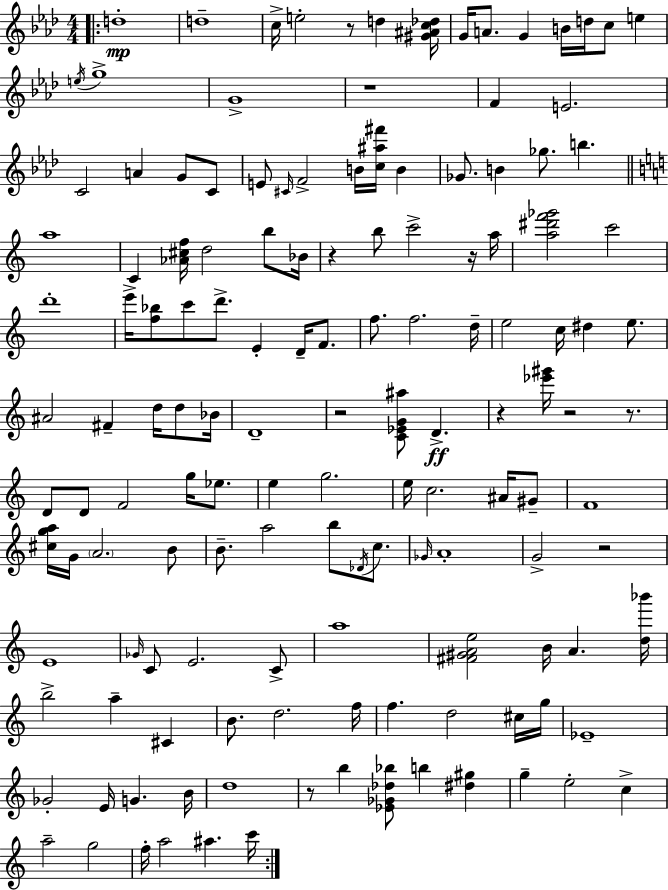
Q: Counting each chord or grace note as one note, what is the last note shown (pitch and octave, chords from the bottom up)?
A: C6